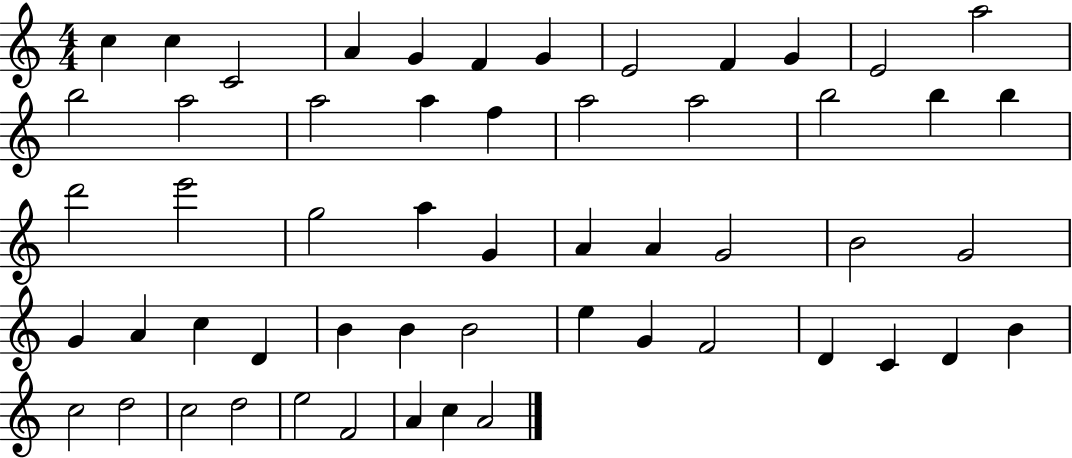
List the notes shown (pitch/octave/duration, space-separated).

C5/q C5/q C4/h A4/q G4/q F4/q G4/q E4/h F4/q G4/q E4/h A5/h B5/h A5/h A5/h A5/q F5/q A5/h A5/h B5/h B5/q B5/q D6/h E6/h G5/h A5/q G4/q A4/q A4/q G4/h B4/h G4/h G4/q A4/q C5/q D4/q B4/q B4/q B4/h E5/q G4/q F4/h D4/q C4/q D4/q B4/q C5/h D5/h C5/h D5/h E5/h F4/h A4/q C5/q A4/h